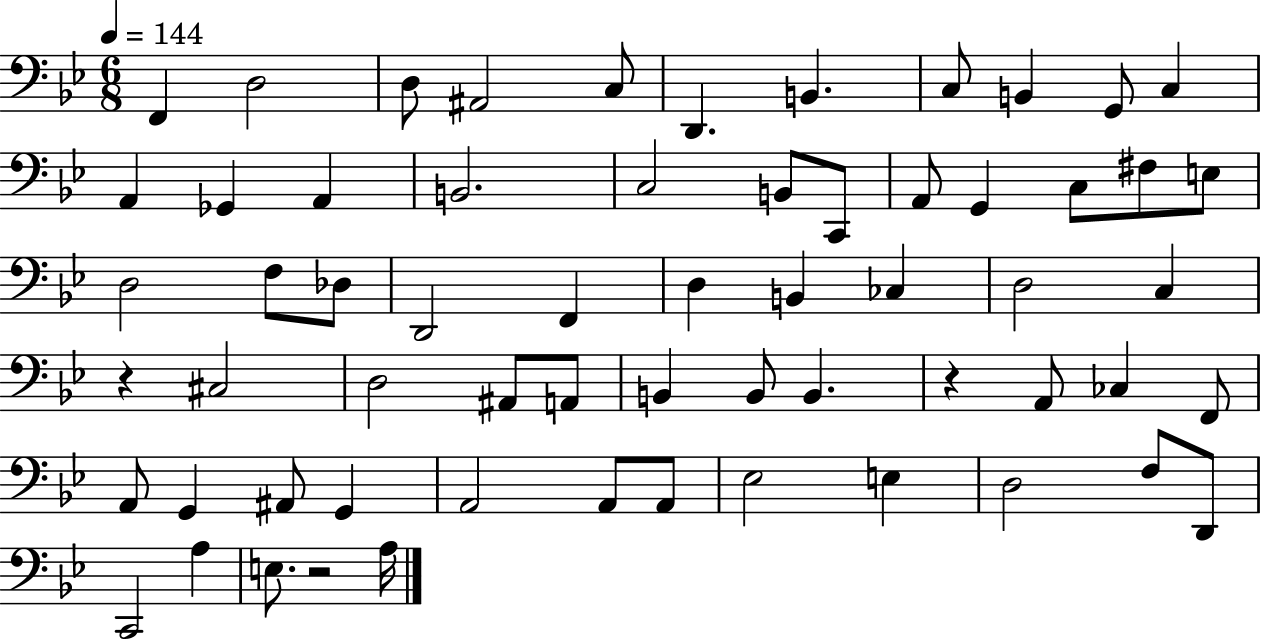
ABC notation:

X:1
T:
M:6/8
L:1/8
Q:1/4=144
K:Bb clef=bass
F,,2 D,4 | D, ^A,,4 C, | D,,3 =B,,3 | C, =B,,2 G,, C,2 |
A,,2 _G,,2 A,,2 | =B,,6 | C,4 =B,, C,, | A,, G,,2 C, ^F, =E, |
D,4 F, _D, | D,,4 F,,2 | D,2 =B,,2 _C,2 | D,4 C,2 |
z2 ^C,4 | D,4 ^A,, =A,, | =B,,2 =B,, =B,,3 | z2 A,, _C,2 F,, |
A,, G,,2 ^A,, G,,2 | A,,4 A,, A,, | E,4 =E,2 | D,4 F, D,, |
C,,4 A,2 | =E,3/2 z4 A,/2 |]